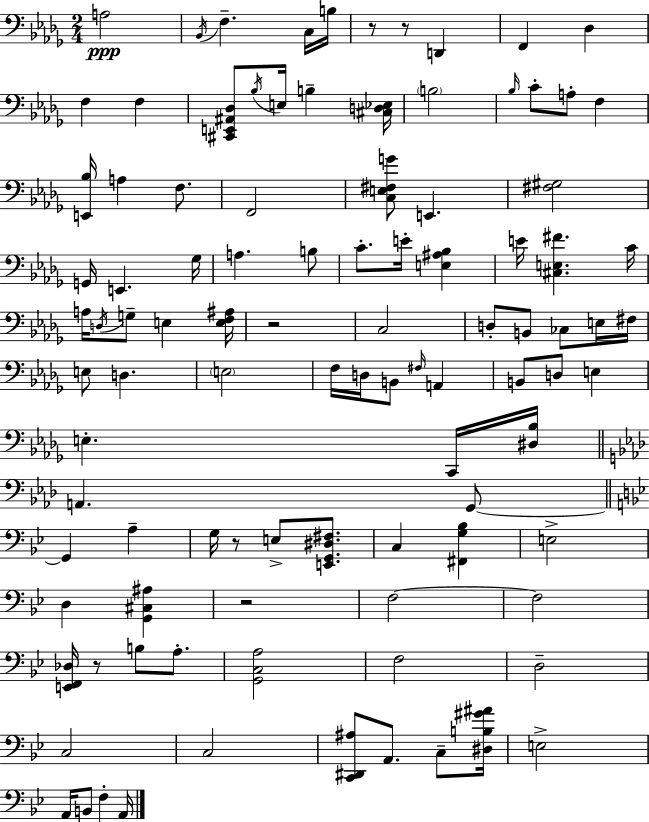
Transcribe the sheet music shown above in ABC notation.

X:1
T:
M:2/4
L:1/8
K:Bbm clef=bass
!ppp!=A,4 | {/B,,/2} !tenuto!F,3 C,/2 =B,/2 | z z =D,,2 | F,,2 D,2 |
F,2 F,2 | [^C,,=E,,^A,,D,] {/B,/2} =E,/2 !tenuto!=B,2 [^C,=D,_E,]/2 | =B,4 | {B,/2} .C .=A, F,2 |
[=E,,B,]/2 =A,2 F,3/2 | F,,4 | [C,=E,^F,=G] =E,,3 | [^F,^G,]4 |
=G,,/2 =E,,3 _G,/2 | =A,3 =B, | .C3/2 .=E/2 [=E,^A,B,]2 | =E/2 [^C,=E,^F]3 =C/2 |
=A,/2 {/=D,/2} !tenuto!=G, =E,2 [=E,F,^A,]/2 | z4 | C,4 | .=D, =B,, _C, =E,/2 ^F,/2 |
=E, =D,3 | =E,4 | F,/2 =D,/2 =B,, {^F,/2} =A,,2 | =B,, =D, =E,2 |
.=E,3 C,,/2 [^D,B,]/2 ||
K:Fm clef=bass
=A,,3 G,,- ||
K:Bb clef=bass
G,,2 !tenuto!A,2 | G,/2 z !accent!=E, [=E,,G,,^D,^F,]3/2 | C,2 [^F,,G,B,]2 | !accent!=E,4 |
D,2 [G,,^C,^A,]2 | z4 | F,4- | F,4 |
[=E,,F,,_D,]/2 z =B, .A,3/2 | [G,,C,A,]4 | F,4 | !tenuto!D,4 |
C,4 | C,4 | [C,,^D,,^A,] =A,,3/2 !tenuto!C, [^D,=B,^G^A]/2 | !accent!=E,4 |
A,,/2 =B,, .F,2 A,,/2 |]